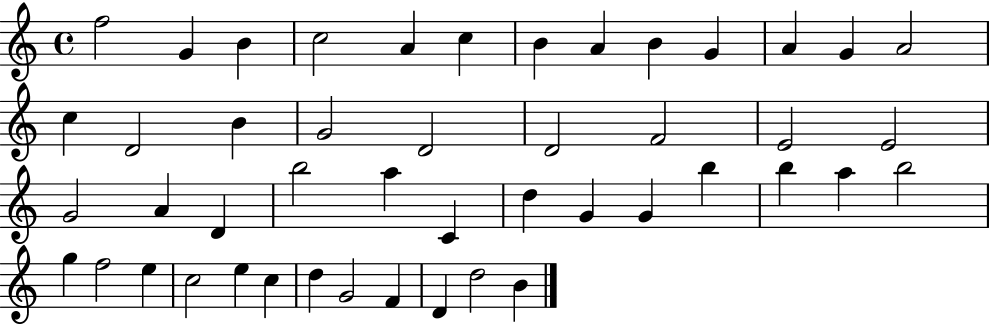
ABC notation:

X:1
T:
M:C
L:1/8
K:C
f4 G2 B2 | c4 A2 c2 | B2 A2 B2 G2 | A2 G2 A4 |
c2 D4 B2 | G4 D4 | D4 F4 | E4 E4 |
G4 A2 D2 | b4 a2 C2 | d2 G2 G2 b2 | b2 a2 b4 |
g2 f4 e2 | c4 e2 c2 | d2 G4 F2 | D2 d4 B2 |]